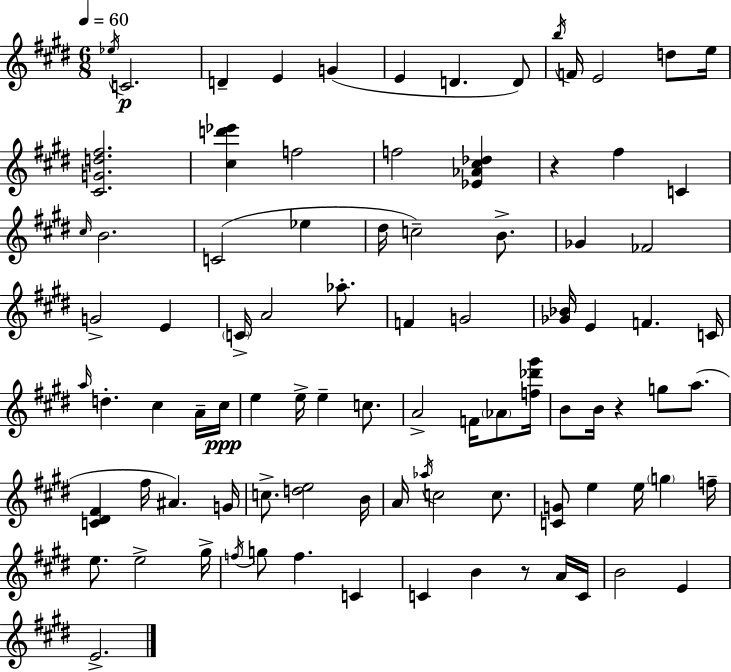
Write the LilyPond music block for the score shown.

{
  \clef treble
  \numericTimeSignature
  \time 6/8
  \key e \major
  \tempo 4 = 60
  \acciaccatura { ees''16 }\p c'2. | d'4-- e'4 g'4( | e'4 d'4. d'8) | \acciaccatura { b''16 } f'16 e'2 d''8 e''16 | \break <cis' g' d'' fis''>2. | <cis'' d''' ees'''>4 f''2 | f''2 <ees' aes' cis'' des''>4 | r4 fis''4 c'4 | \break \grace { cis''16 } b'2. | c'2( ees''4 | dis''16 c''2--) b'8.-> | ges'4 fes'2 | \break g'2-> e'4 | \parenthesize c'16-> a'2 aes''8.-. | f'4 g'2 | <ges' bes'>16 e'4 f'4. c'16 | \break \grace { a''16 } d''4.-. cis''4 a'16-- cis''16\ppp | e''4 e''16-> e''4-- c''8. | a'2-> f'16 \parenthesize aes'8 <f'' des''' gis'''>16 | b'8 b'16 r4 g''8 a''8.( | \break <c' dis' fis'>4 fis''16 ais'4.) g'16 | c''8.-> <d'' e''>2 b'16 | a'16 \acciaccatura { aes''16 } c''2 c''8. | <c' g'>8 e''4 e''16 \parenthesize g''4 f''16-- | \break e''8. e''2-> gis''16-> | \acciaccatura { f''16 } g''8 f''4. c'4 | c'4 b'4 r8 a'16 c'16 | b'2 e'4 | \break e'2.-> | \bar "|."
}